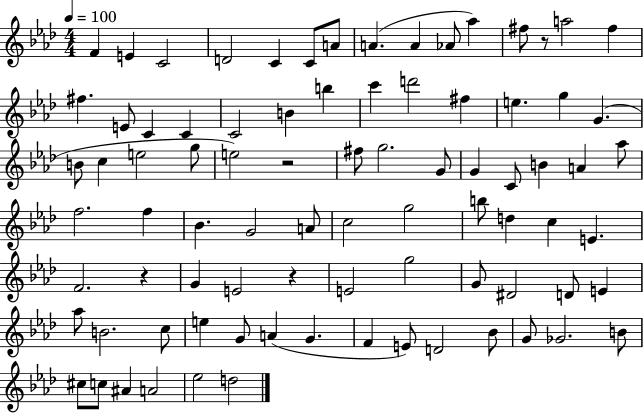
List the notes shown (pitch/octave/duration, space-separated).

F4/q E4/q C4/h D4/h C4/q C4/e A4/e A4/q. A4/q Ab4/e Ab5/q F#5/e R/e A5/h F#5/q F#5/q. E4/e C4/q C4/q C4/h B4/q B5/q C6/q D6/h F#5/q E5/q. G5/q G4/q. B4/e C5/q E5/h G5/e E5/h R/h F#5/e G5/h. G4/e G4/q C4/e B4/q A4/q Ab5/e F5/h. F5/q Bb4/q. G4/h A4/e C5/h G5/h B5/e D5/q C5/q E4/q. F4/h. R/q G4/q E4/h R/q E4/h G5/h G4/e D#4/h D4/e E4/q Ab5/e B4/h. C5/e E5/q G4/e A4/q G4/q. F4/q E4/e D4/h Bb4/e G4/e Gb4/h. B4/e C#5/e C5/e A#4/q A4/h Eb5/h D5/h